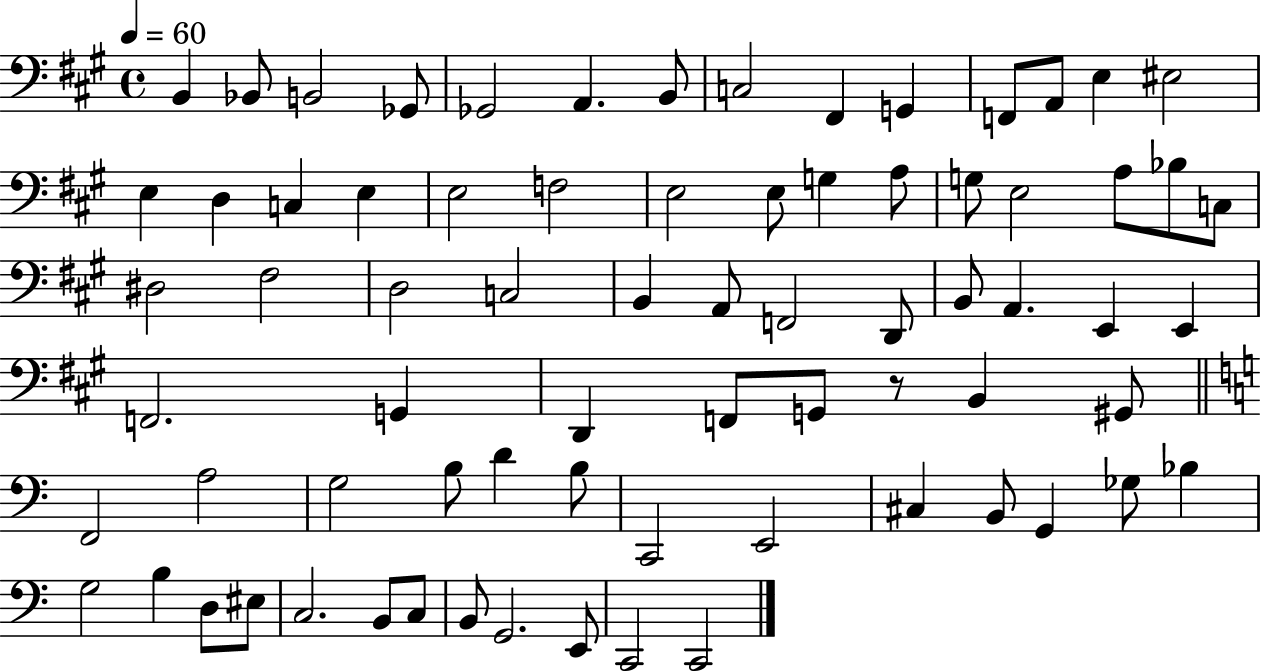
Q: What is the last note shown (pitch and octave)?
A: C2